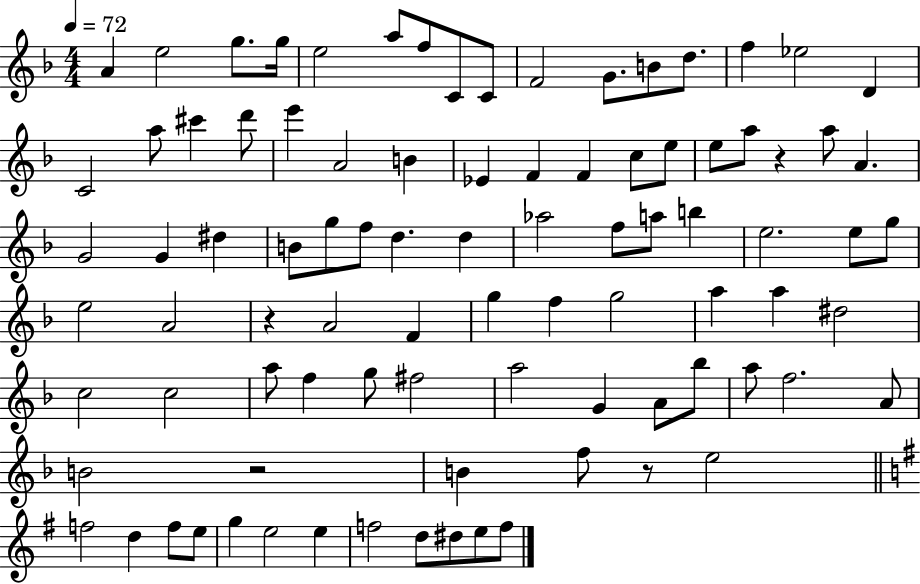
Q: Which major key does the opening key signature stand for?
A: F major